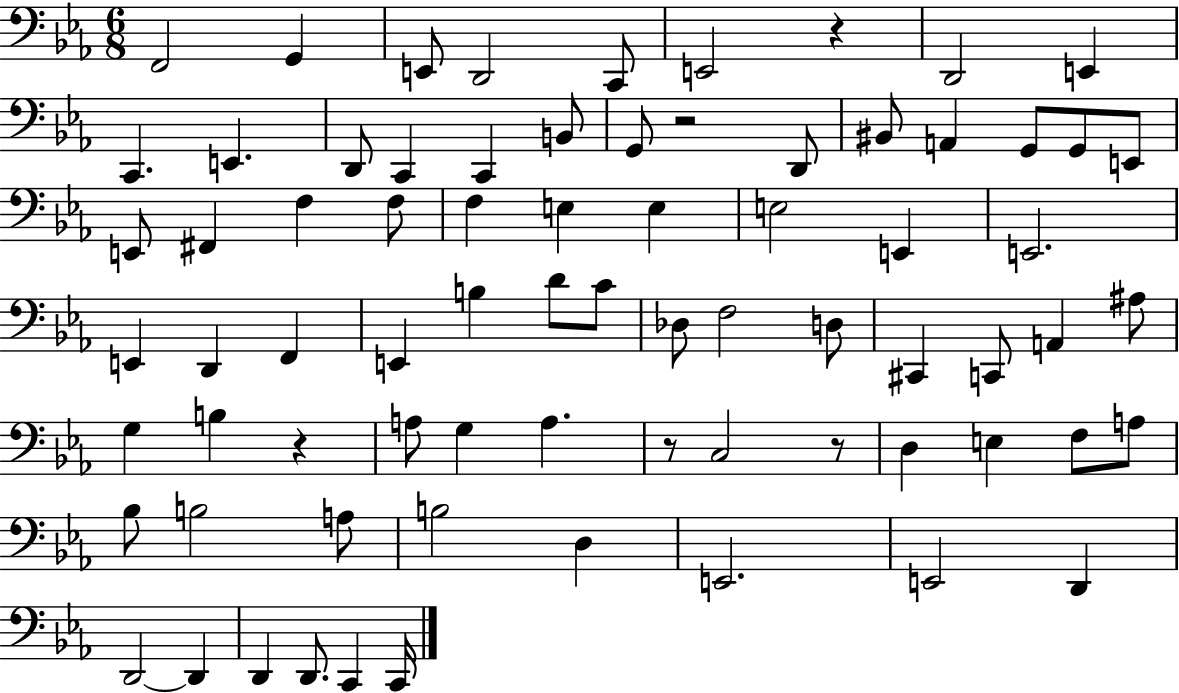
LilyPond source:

{
  \clef bass
  \numericTimeSignature
  \time 6/8
  \key ees \major
  f,2 g,4 | e,8 d,2 c,8 | e,2 r4 | d,2 e,4 | \break c,4. e,4. | d,8 c,4 c,4 b,8 | g,8 r2 d,8 | bis,8 a,4 g,8 g,8 e,8 | \break e,8 fis,4 f4 f8 | f4 e4 e4 | e2 e,4 | e,2. | \break e,4 d,4 f,4 | e,4 b4 d'8 c'8 | des8 f2 d8 | cis,4 c,8 a,4 ais8 | \break g4 b4 r4 | a8 g4 a4. | r8 c2 r8 | d4 e4 f8 a8 | \break bes8 b2 a8 | b2 d4 | e,2. | e,2 d,4 | \break d,2~ d,4 | d,4 d,8. c,4 c,16 | \bar "|."
}